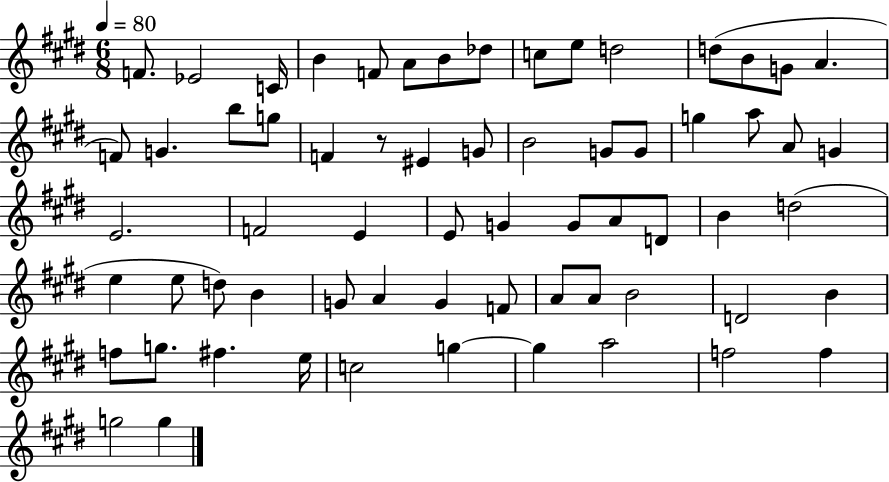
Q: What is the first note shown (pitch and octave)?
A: F4